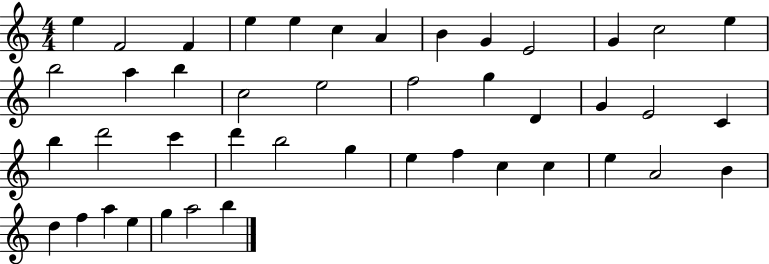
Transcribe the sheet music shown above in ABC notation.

X:1
T:
M:4/4
L:1/8
K:C
e2 F4 F2 | e2 e2 c2 A2 | B2 G2 E4 | G2 c4 e2 |
b4 a2 b2 | c4 e4 | f4 g2 D2 | G2 E4 C2 |
b2 d'4 c'2 | d'2 b4 g2 | e2 f2 c2 c2 | e2 A4 B2 |
d2 f2 a2 e2 | g2 a4 b2 |]